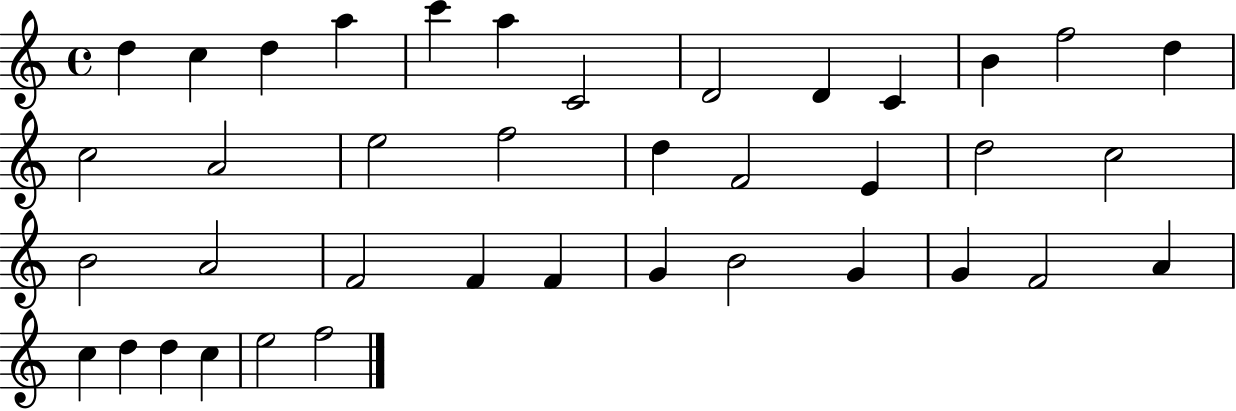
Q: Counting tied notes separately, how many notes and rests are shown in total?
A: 39